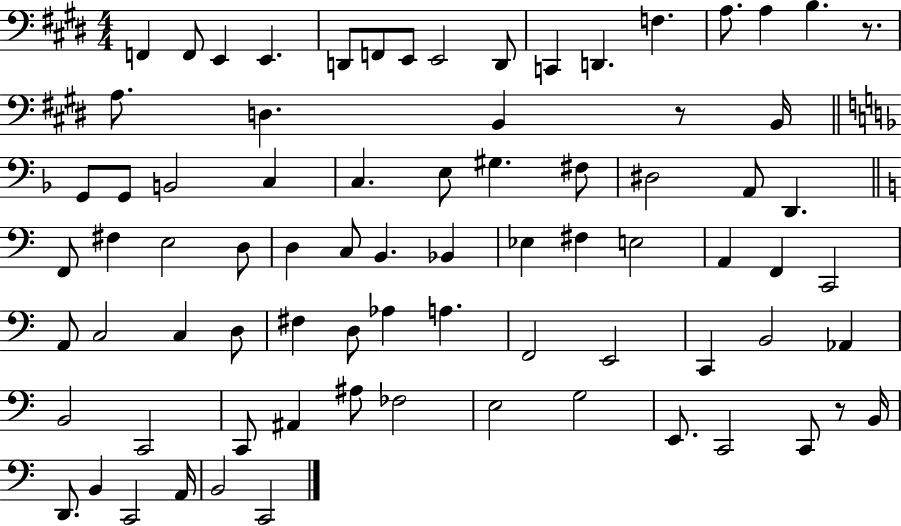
{
  \clef bass
  \numericTimeSignature
  \time 4/4
  \key e \major
  f,4 f,8 e,4 e,4. | d,8 f,8 e,8 e,2 d,8 | c,4 d,4. f4. | a8. a4 b4. r8. | \break a8. d4. b,4 r8 b,16 | \bar "||" \break \key d \minor g,8 g,8 b,2 c4 | c4. e8 gis4. fis8 | dis2 a,8 d,4. | \bar "||" \break \key a \minor f,8 fis4 e2 d8 | d4 c8 b,4. bes,4 | ees4 fis4 e2 | a,4 f,4 c,2 | \break a,8 c2 c4 d8 | fis4 d8 aes4 a4. | f,2 e,2 | c,4 b,2 aes,4 | \break b,2 c,2 | c,8 ais,4 ais8 fes2 | e2 g2 | e,8. c,2 c,8 r8 b,16 | \break d,8. b,4 c,2 a,16 | b,2 c,2 | \bar "|."
}